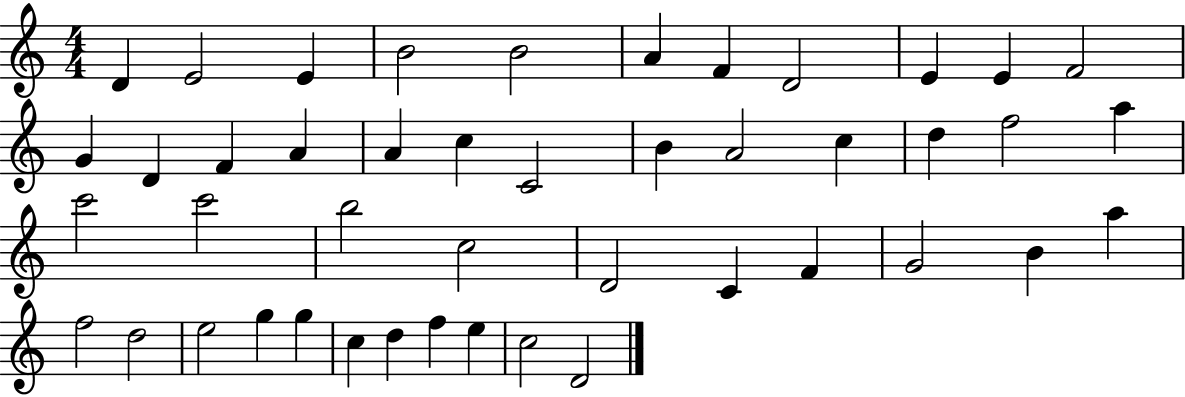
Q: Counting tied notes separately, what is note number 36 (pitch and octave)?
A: D5